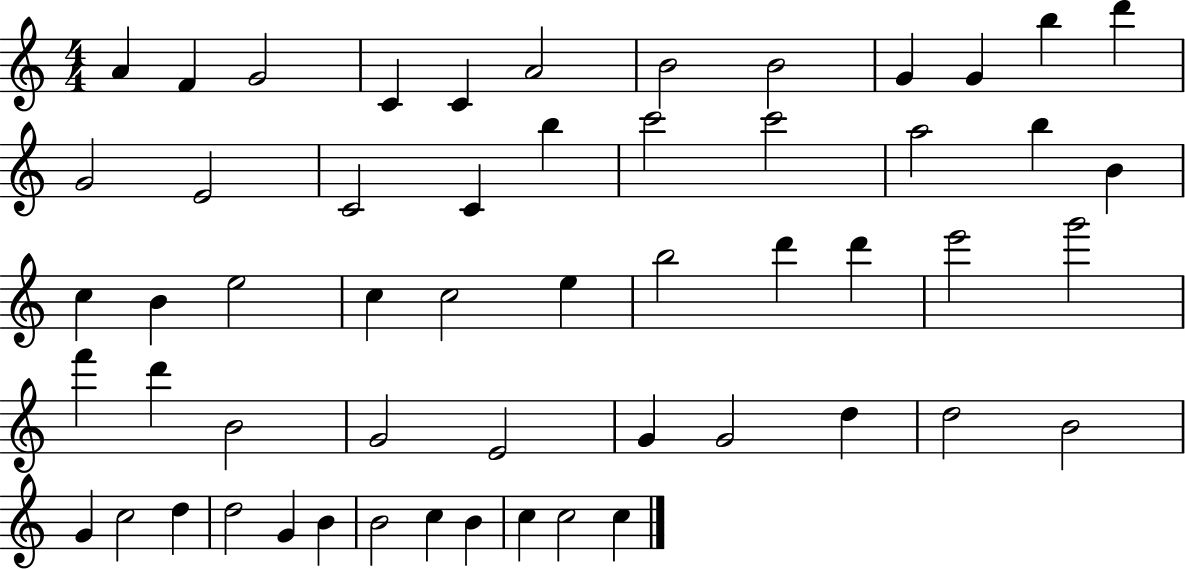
X:1
T:
M:4/4
L:1/8
K:C
A2 F2 G4 | C2 C2 A4 | B4 B4 | G2 G2 b2 d'2 |
G4 E4 | C4 C2 b2 | c'4 c'4 | a4 b2 B2 |
c2 B2 e4 | c2 c4 e2 | b4 d'2 d'2 | e'4 g'4 |
f'2 d'2 B4 | G4 E4 | G2 G4 d2 | d4 B4 |
G2 c4 d2 | d4 G2 B2 | B4 c2 B2 | c2 c4 c2 |]